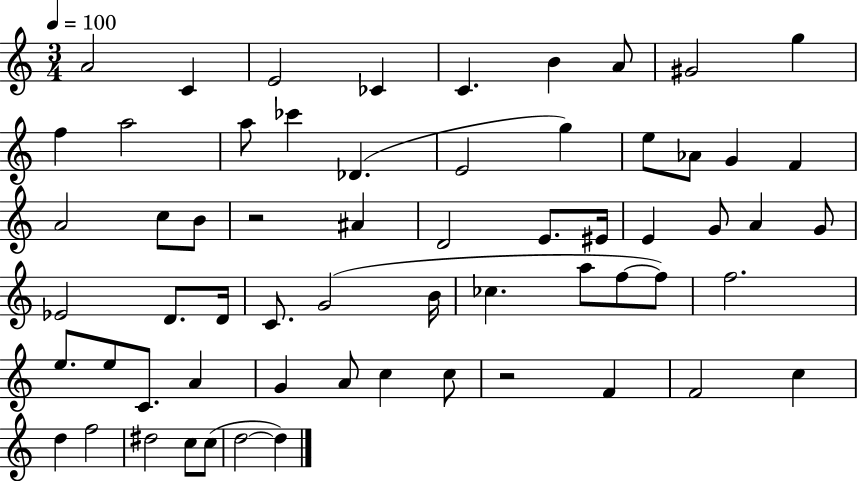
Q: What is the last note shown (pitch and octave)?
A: D5